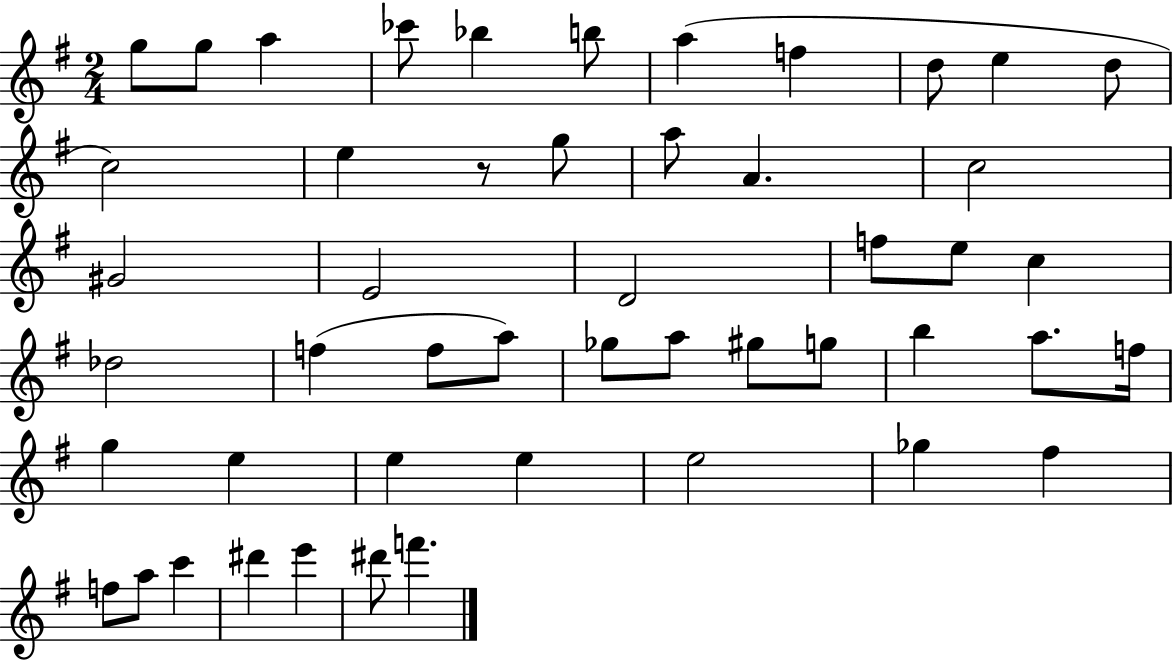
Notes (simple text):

G5/e G5/e A5/q Cb6/e Bb5/q B5/e A5/q F5/q D5/e E5/q D5/e C5/h E5/q R/e G5/e A5/e A4/q. C5/h G#4/h E4/h D4/h F5/e E5/e C5/q Db5/h F5/q F5/e A5/e Gb5/e A5/e G#5/e G5/e B5/q A5/e. F5/s G5/q E5/q E5/q E5/q E5/h Gb5/q F#5/q F5/e A5/e C6/q D#6/q E6/q D#6/e F6/q.